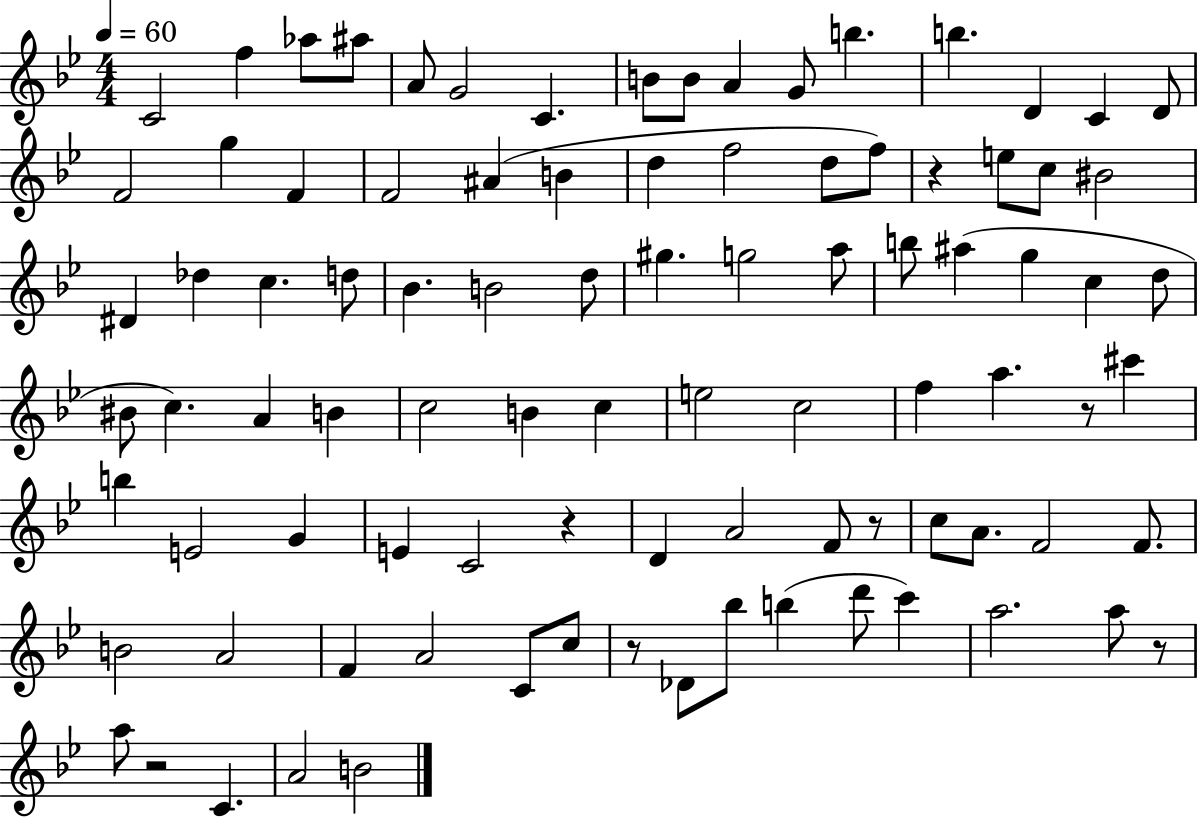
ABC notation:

X:1
T:
M:4/4
L:1/8
Q:1/4=60
K:Bb
C4 f2 _a ^a | A G4 C3 | =B =B A2 G =b3 | =b3 D2 C2 D |
F4 g2 F2 | F4 (^A2 =B2 | d2 f4 d f) | z2 =e c ^B4 |
^D2 _d2 c3 =d | B3 =B4 d | ^g3 =g4 a | =b (^a2 g2 c2 d |
^B c3) A2 =B2 | c4 =B2 c2 | =e4 c4 | f2 a3 z ^c'2 |
=b2 =E4 G2 | =E2 C4 z2 | D2 A4 F z | c A3/2 F4 F3/2 |
=B4 A4 | F2 A4 C c | z _D b (=b2 =d' c'2) | a6 a z |
a z4 C3 | A4 =B4 |]